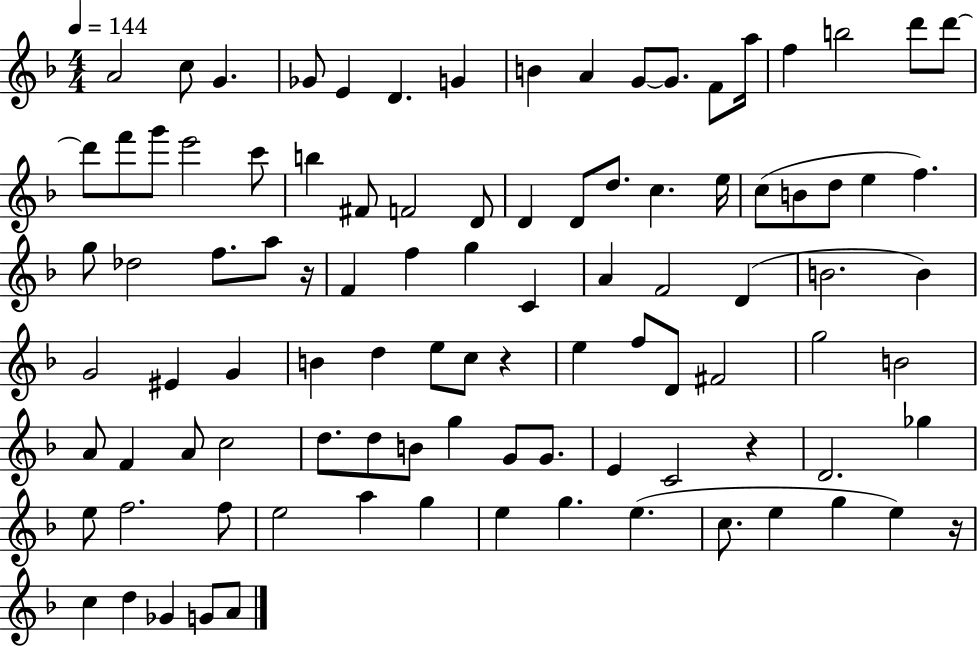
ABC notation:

X:1
T:
M:4/4
L:1/8
Q:1/4=144
K:F
A4 c G3 | _G E2 D3 =G2 | =B2 A2 G- G3/2 F a/2 | f2 =b4 d' d'- |
d' f' g' e'4 c' | =b2 ^F =F4 D | D2 D d3/2 c3 e/2 | (c =B d e2 f3) |
g _d4 f3/2 a z/2 | F2 f2 g2 C2 | A2 F4 (D2 | =B6 =B2) |
G4 ^E2 G2 | =B2 d2 e c z2 | e2 f D ^F4 | g4 =B4 |
A F2 A c4 | d3/2 d =B g2 G G3/2 | E2 C4 z2 | D6 _g2 |
e f6 f | e4 a2 g2 | e2 g3 (e3 | c3/2 e2 g2 e2) z/2 |
c2 d2 _G2 =G A |]